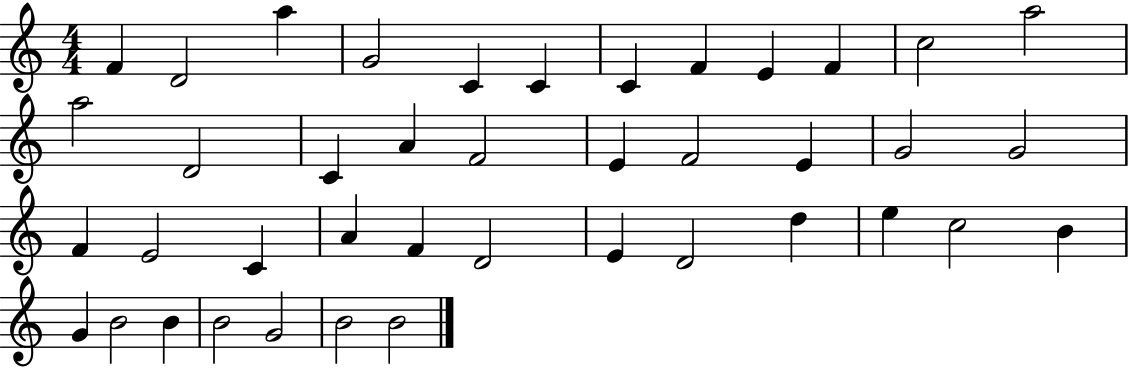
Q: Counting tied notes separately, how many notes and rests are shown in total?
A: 41